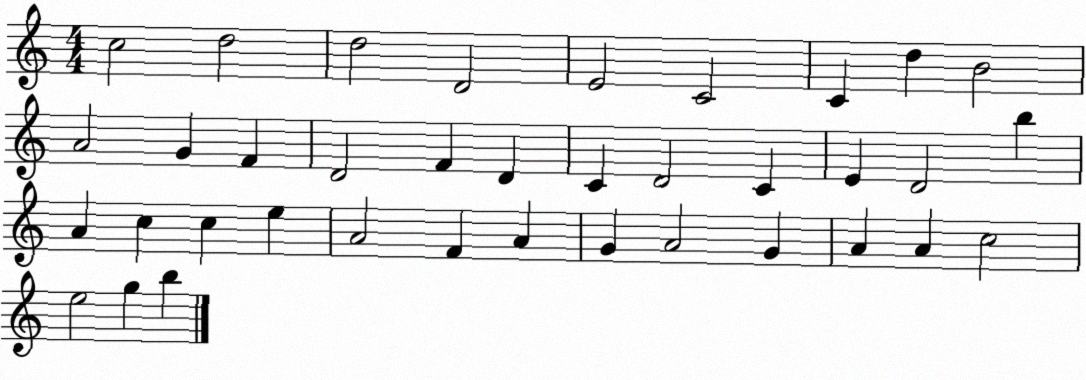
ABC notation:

X:1
T:
M:4/4
L:1/8
K:C
c4 d4 | d4 D4 | E4 C4 | C2 d2 B4 |
A4 G2 F2 | D4 F2 D2 | C2 D4 C2 | E2 D4 b2 |
A2 c2 c2 e2 | A4 F2 A2 | G2 A4 G2 | A2 A2 c4 |
e4 g2 b2 |]